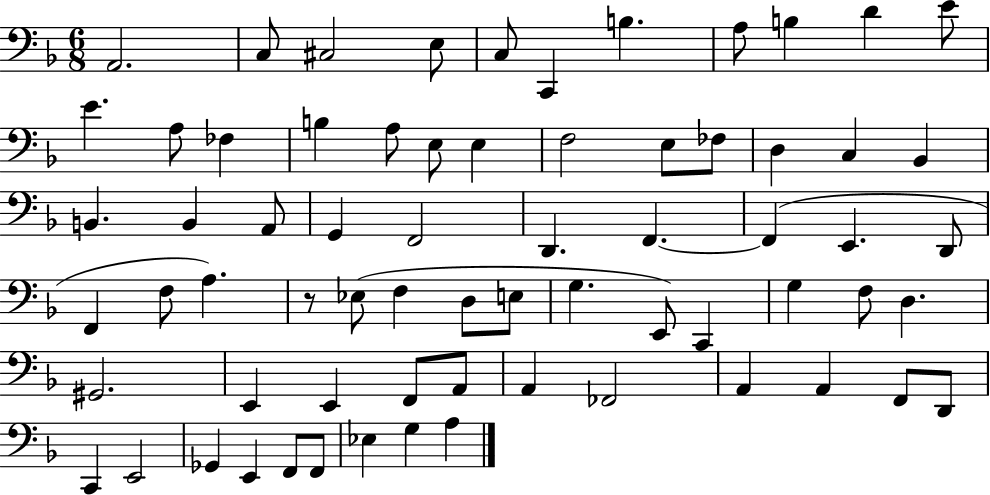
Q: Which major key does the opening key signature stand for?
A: F major